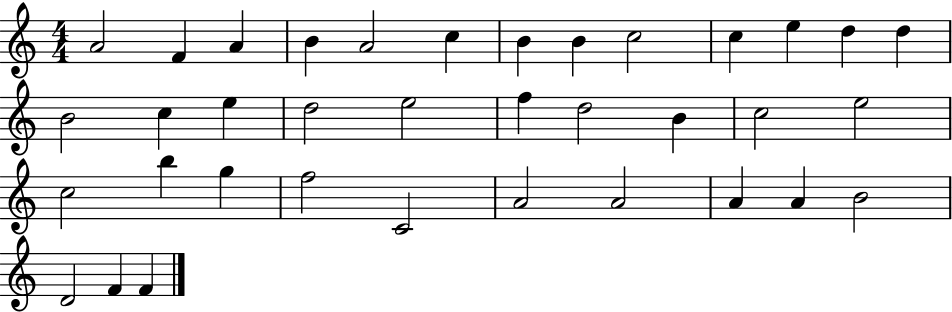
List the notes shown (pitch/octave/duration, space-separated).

A4/h F4/q A4/q B4/q A4/h C5/q B4/q B4/q C5/h C5/q E5/q D5/q D5/q B4/h C5/q E5/q D5/h E5/h F5/q D5/h B4/q C5/h E5/h C5/h B5/q G5/q F5/h C4/h A4/h A4/h A4/q A4/q B4/h D4/h F4/q F4/q